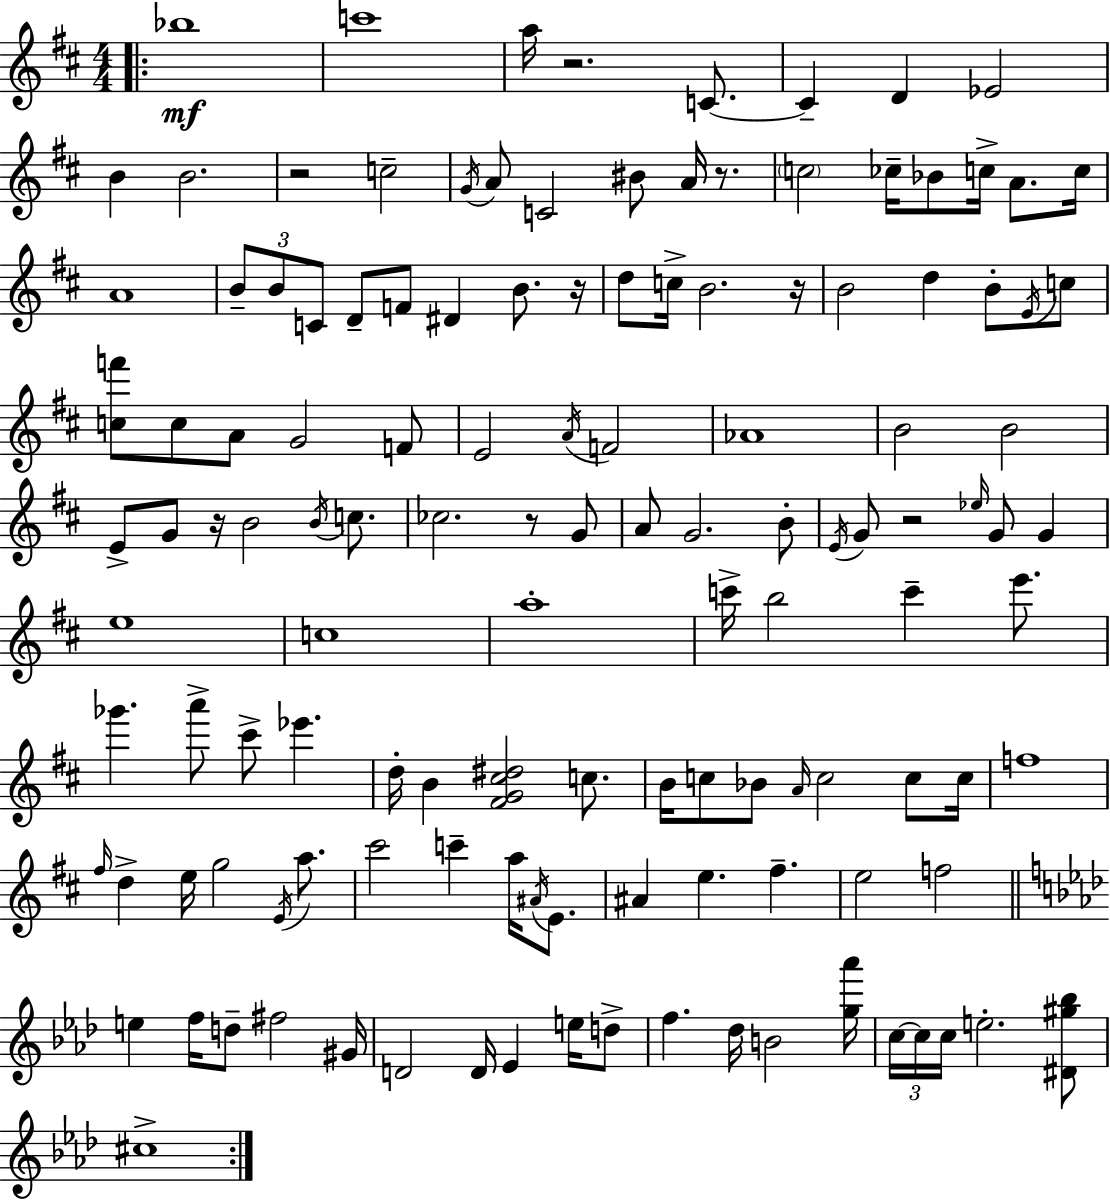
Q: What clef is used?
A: treble